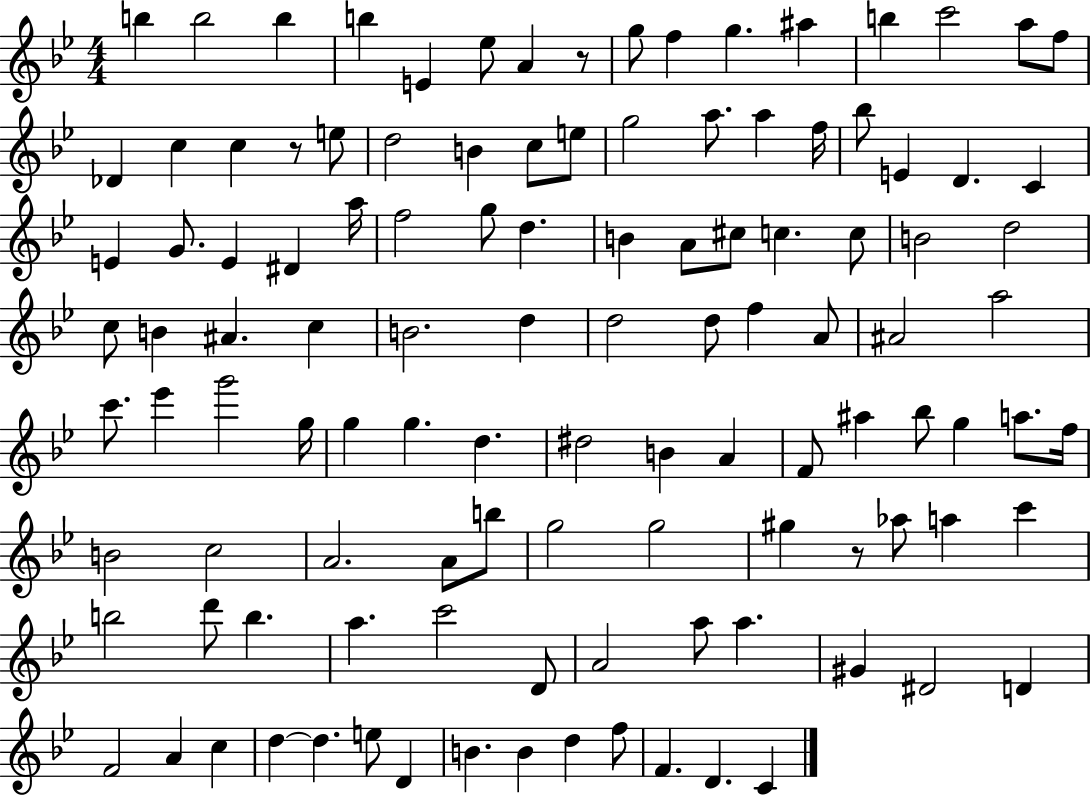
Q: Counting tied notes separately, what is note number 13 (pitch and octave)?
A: C6